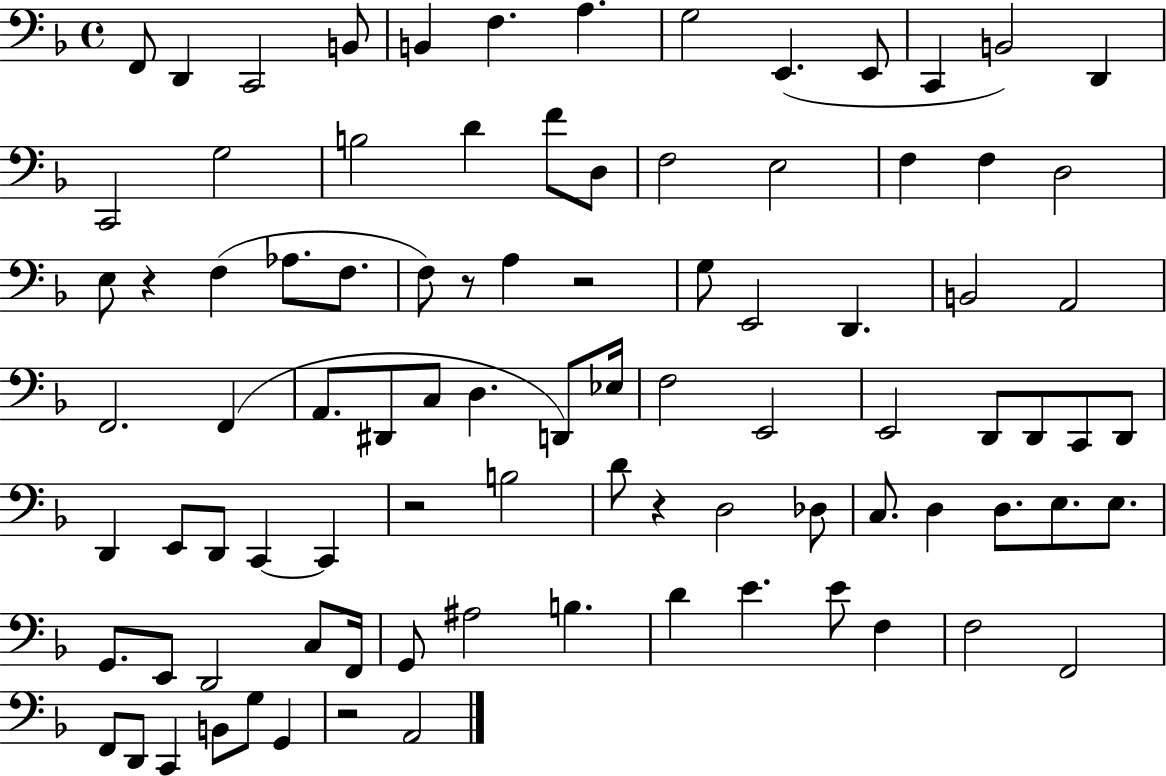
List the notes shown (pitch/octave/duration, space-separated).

F2/e D2/q C2/h B2/e B2/q F3/q. A3/q. G3/h E2/q. E2/e C2/q B2/h D2/q C2/h G3/h B3/h D4/q F4/e D3/e F3/h E3/h F3/q F3/q D3/h E3/e R/q F3/q Ab3/e. F3/e. F3/e R/e A3/q R/h G3/e E2/h D2/q. B2/h A2/h F2/h. F2/q A2/e. D#2/e C3/e D3/q. D2/e Eb3/s F3/h E2/h E2/h D2/e D2/e C2/e D2/e D2/q E2/e D2/e C2/q C2/q R/h B3/h D4/e R/q D3/h Db3/e C3/e. D3/q D3/e. E3/e. E3/e. G2/e. E2/e D2/h C3/e F2/s G2/e A#3/h B3/q. D4/q E4/q. E4/e F3/q F3/h F2/h F2/e D2/e C2/q B2/e G3/e G2/q R/h A2/h